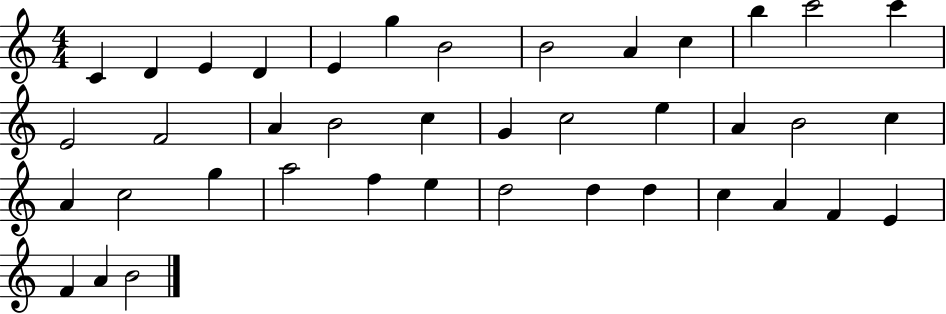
X:1
T:
M:4/4
L:1/8
K:C
C2 D2 E2 D2 | E2 g2 B4 | B4 A2 c2 | b2 c'4 c'2 |
E4 F4 | A2 B4 c2 | G2 c4 e2 | A2 B4 c2 |
A2 c4 g2 | a4 f2 e2 | d4 d2 d2 | c2 A2 F2 E2 |
F2 A2 B4 |]